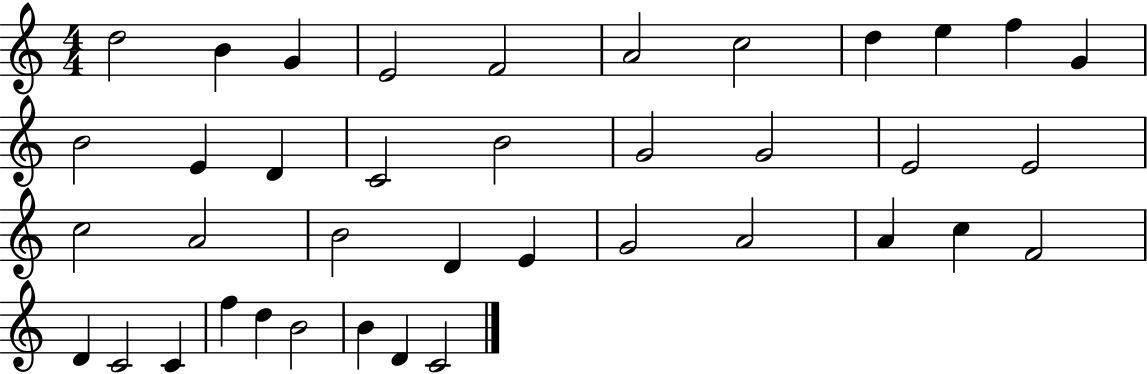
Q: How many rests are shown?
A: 0